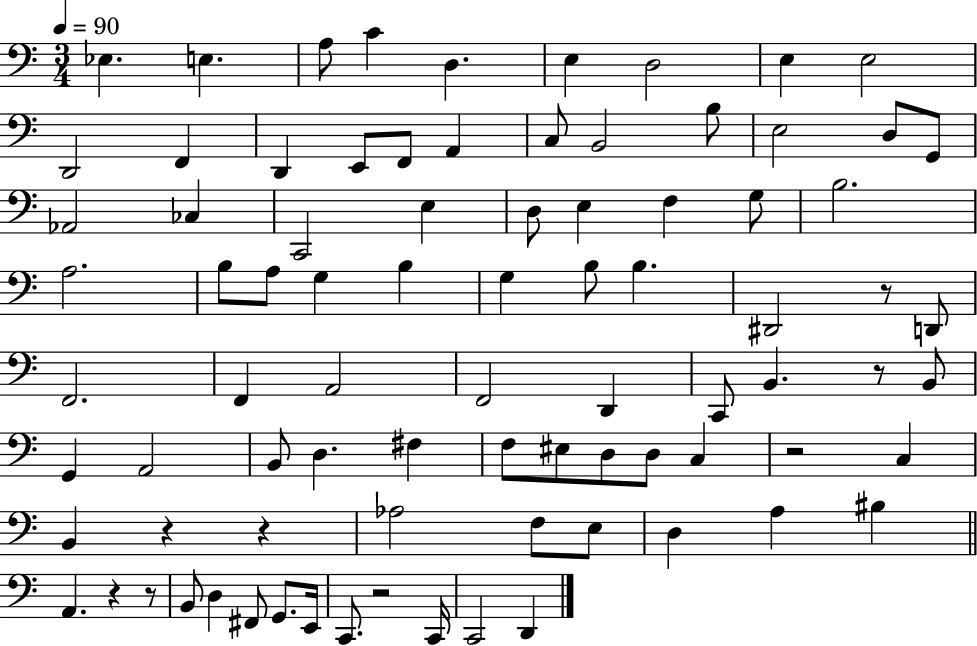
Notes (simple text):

Eb3/q. E3/q. A3/e C4/q D3/q. E3/q D3/h E3/q E3/h D2/h F2/q D2/q E2/e F2/e A2/q C3/e B2/h B3/e E3/h D3/e G2/e Ab2/h Cb3/q C2/h E3/q D3/e E3/q F3/q G3/e B3/h. A3/h. B3/e A3/e G3/q B3/q G3/q B3/e B3/q. D#2/h R/e D2/e F2/h. F2/q A2/h F2/h D2/q C2/e B2/q. R/e B2/e G2/q A2/h B2/e D3/q. F#3/q F3/e E#3/e D3/e D3/e C3/q R/h C3/q B2/q R/q R/q Ab3/h F3/e E3/e D3/q A3/q B#3/q A2/q. R/q R/e B2/e D3/q F#2/e G2/e. E2/s C2/e. R/h C2/s C2/h D2/q